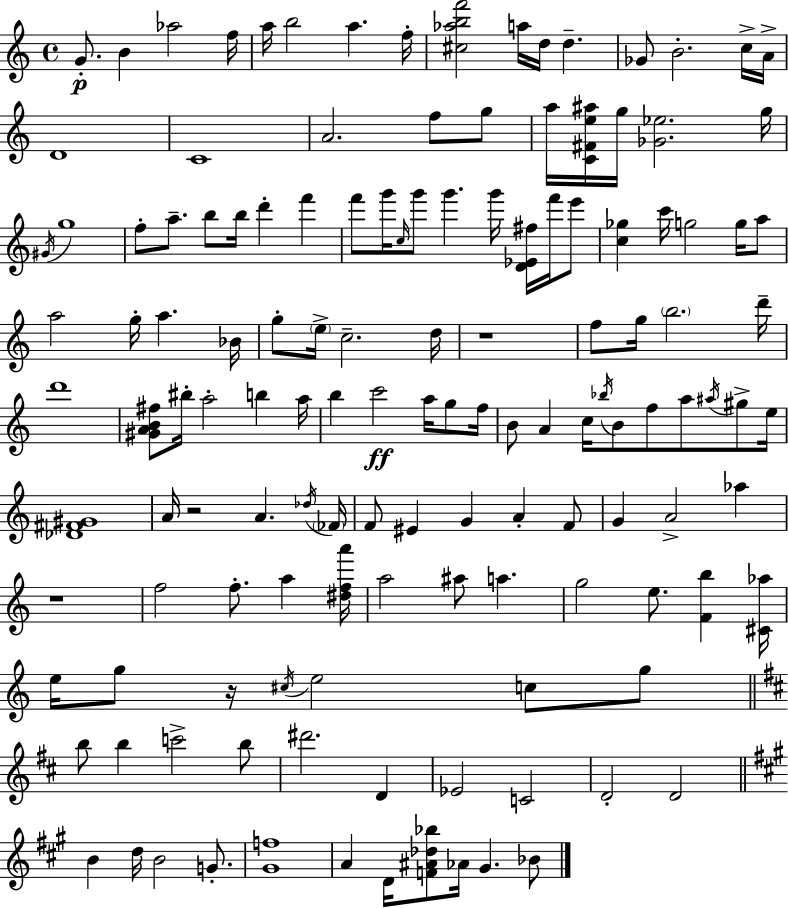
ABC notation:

X:1
T:
M:C
L:1/8
K:C
!p!.G3/2 B2 _a4 f/2 | a/2 b4 a3 .f/2 | [^c_abf']4 =a/2 d/2 !tenuto!d3 | _G .B6 !accent!c/2 !accent!A/2 |
D8 | C8 | A6 f g | a/2 [C^Fe^a]/2 g/2 [_G_e]6 =g/2 |
{/^G/2} =g8 | .f !tenuto!a3/2 b b/2 .d'2 f'2 | f' g'/2 {c/2} g' g'3 g'/2 [D_E^f]/2 =f'/2 =e' | [c_g]2 c'/2 =g4 =g/2 a |
a4 .g/2 a3 _B/2 | .g !accent!e/2 !tenuto!c6 d/2 | z8 | f g/2 b6 !tenuto!d'/2 |
d'8 | [^GAB^f] .^b/2 .a4 =b2 a/2 | b2 !ff!c'4 a/2 g f/2 | B A2 c/2 {/_b/2} =B f a {/^a/2} !accent!^g e/2 |
[_D^F^G]8 | A/2 z4 A3 {/_d/2} _F/2 | F ^E2 G2 .A2 F | G2 !accent!A4 _a2 |
z8 | f4 .f3/2 a2 [^dfa']/2 | a4 ^a =a3 | g4 e3/2 [Fb]2 [^C_a]/2 |
e/2 g z/2 {/^c/2} e4 =c g ||
K:D
b b2 !accent!=c'4 b | ^d'6 =D2 | _E4 =C4 | .D4 D4 ||
K:A
B2 d/2 B4 .=G3/2 | [G=f]8 | A2 D/2 [=F^A_d_b] _A/2 G3 _B |]